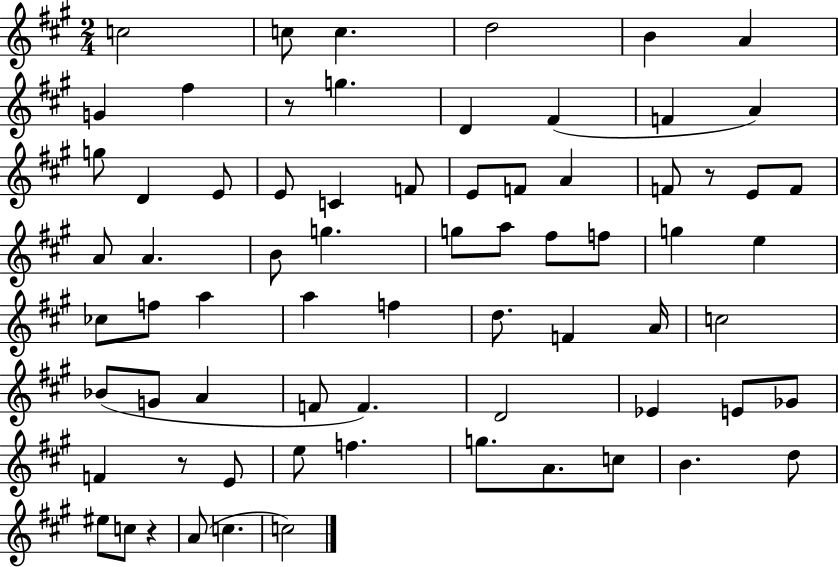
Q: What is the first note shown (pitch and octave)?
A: C5